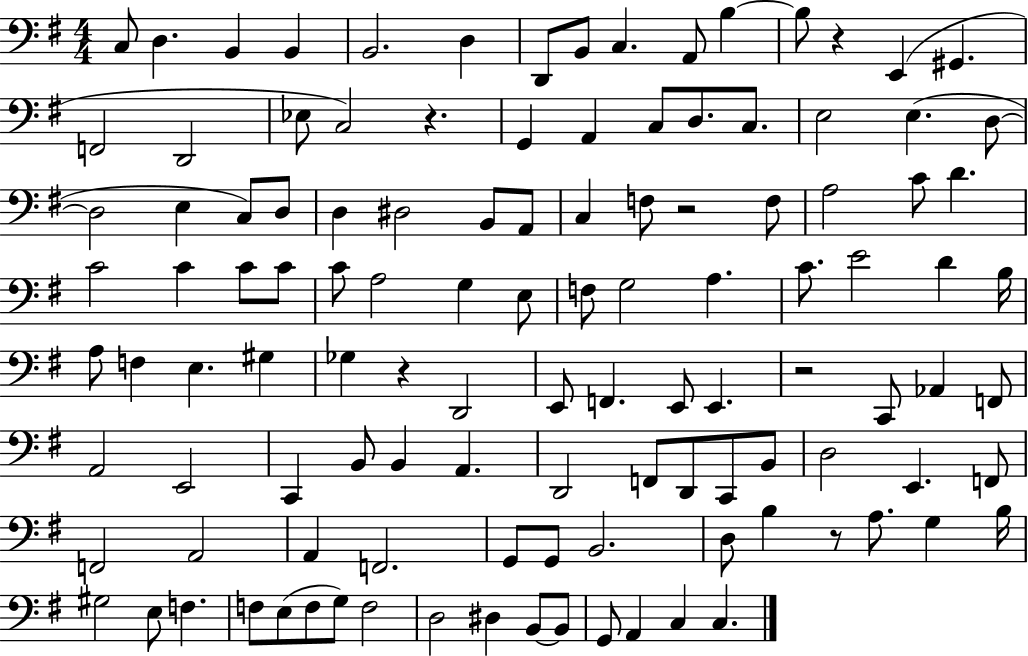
C3/e D3/q. B2/q B2/q B2/h. D3/q D2/e B2/e C3/q. A2/e B3/q B3/e R/q E2/q G#2/q. F2/h D2/h Eb3/e C3/h R/q. G2/q A2/q C3/e D3/e. C3/e. E3/h E3/q. D3/e D3/h E3/q C3/e D3/e D3/q D#3/h B2/e A2/e C3/q F3/e R/h F3/e A3/h C4/e D4/q. C4/h C4/q C4/e C4/e C4/e A3/h G3/q E3/e F3/e G3/h A3/q. C4/e. E4/h D4/q B3/s A3/e F3/q E3/q. G#3/q Gb3/q R/q D2/h E2/e F2/q. E2/e E2/q. R/h C2/e Ab2/q F2/e A2/h E2/h C2/q B2/e B2/q A2/q. D2/h F2/e D2/e C2/e B2/e D3/h E2/q. F2/e F2/h A2/h A2/q F2/h. G2/e G2/e B2/h. D3/e B3/q R/e A3/e. G3/q B3/s G#3/h E3/e F3/q. F3/e E3/e F3/e G3/e F3/h D3/h D#3/q B2/e B2/e G2/e A2/q C3/q C3/q.